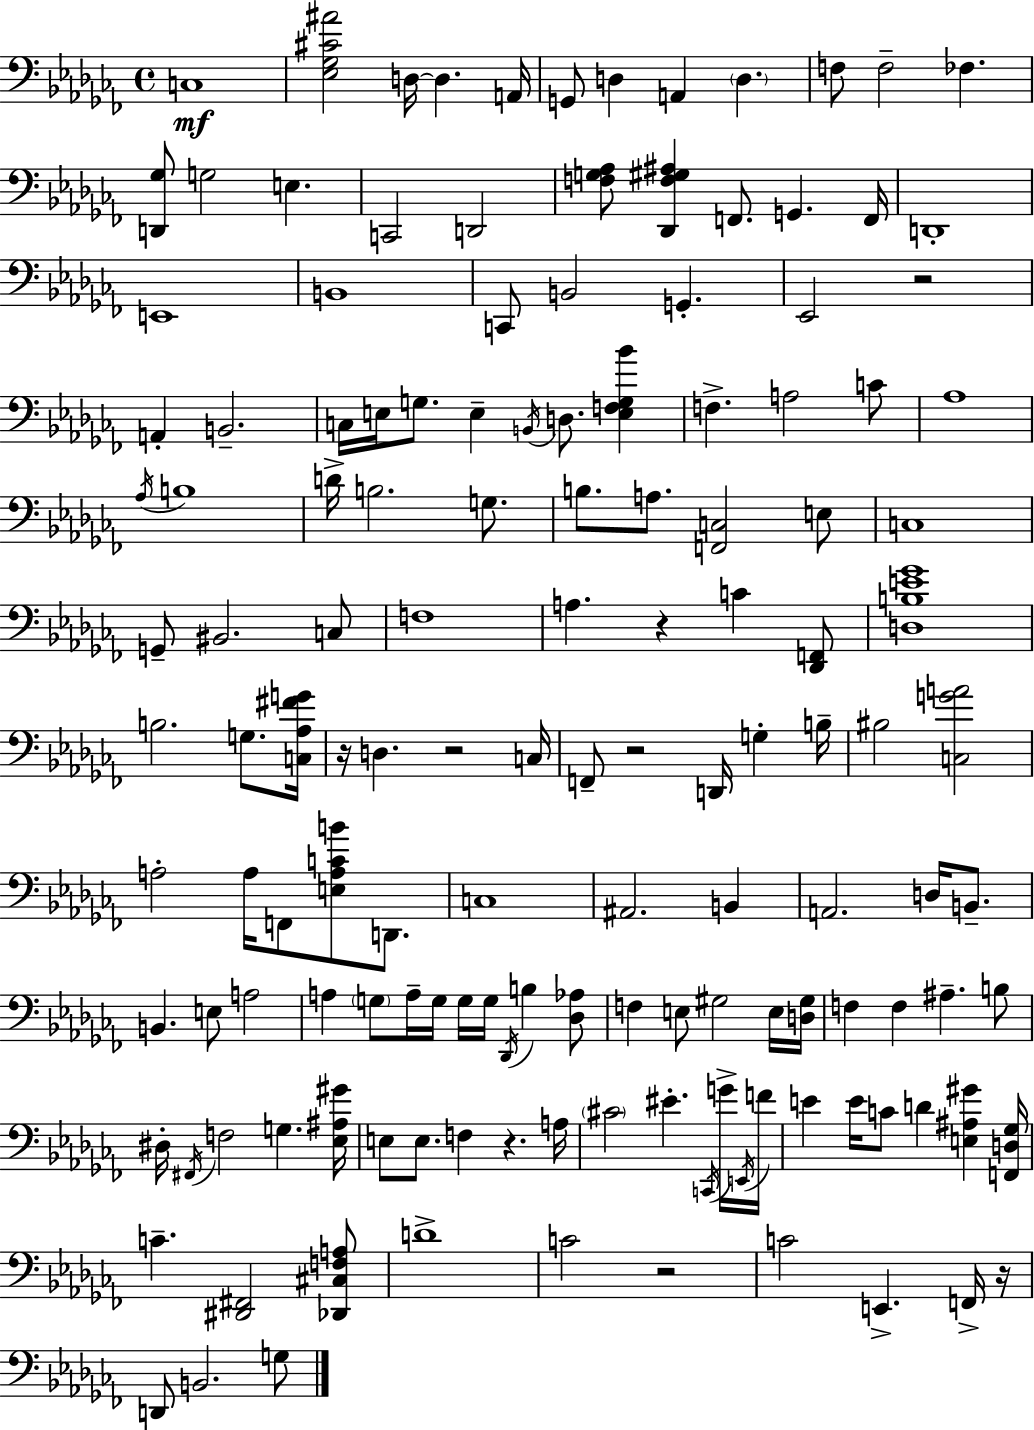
X:1
T:
M:C
L:1/8
K:Abm clef=bass
!mf!=C,8 | [E,G,^C^A]4 =D,/2- =D,3 =A,,/2 | =G,, =D,2 =A,,2 =D,3 | =F, !tenuto!=F,4 _F,3 |
[=D,,G,] =G,4 =E,3 | =C,,4 =D,,4 | [=F,=G,A,] [D,,=F,^G,^A,]2 =F,,3/2 =G,,3 =F,,/2 | .=D,,8 |
=E,,8 | =B,,8 | =C,, =B,,4 .=G,,3 | E,,4 z4 |
.=A,,2 !tenuto!=B,,6 | =C,/2 =E,/2 =G,3/2 !tenuto!=E,2 {/=B,,/2} =D,3/2 [=E,=F,=G,_B]2 | !accent!=F,3 =A,4 =C | A,8 |
{/A,/2} =B,8 | !accent!=D/2 =B,6 =G,3/2 | =B,3/2 =A,3/2 [=F,,=C,]4 =E, | =C,8 |
!tenuto!=G,, ^B,,6 =C, | =F,8 | =A,3 z2 =C2 [D,,=F,,] | [=D,=B,=EG]8 |
=B,6 =G,3/2 [=C,A,^F=G]/2 | z/2 =D,3 z4 =C,/2 | !tenuto!=F,, z4 =D,,/2 .=G,2 !tenuto!=B,/2 | ^B,4 [=C,=G=A]4 |
.=A,4 =A,/2 =F,, [=E,=A,=C=B] =D,,3/2 | =C,8 | ^A,,6 =B,,2 | =A,,6 =D,/2 !tenuto!=B,,3/2 |
=B,,3 =E, =A,4 | =A,2 =G, !tenuto!=A,/2 =G,/2 =G,/2 =G,/2 {/D,,/2} =B,2 [D,_A,] | =F,2 =E, ^G,4 =E,/2 [=D,^G,]/2 | =F,2 =F,2 !tenuto!^A,3 =B, |
.^D,/2 {/^F,,/2} =F,4 =G,3 [E,^A,^G]/2 | =E, =E,3/2 =F,2 z3 =A,/2 | ^C4 .^E3 {/=C,,/2} !accent!=G/2 {/=E,,/2} =F/2 | =E2 =E/2 =C =D2 [=E,^A,^G]2 [=F,,=D,_G,]/2 |
!tenuto!=C3 [^D,,^F,,]4 [_D,,^C,=F,=A,] | !accent!=D8 | =C4 z4 | =C4 !accent!=E,,3 !accent!=F,,/2 z/2 |
=D,, =B,,6 =G, |]